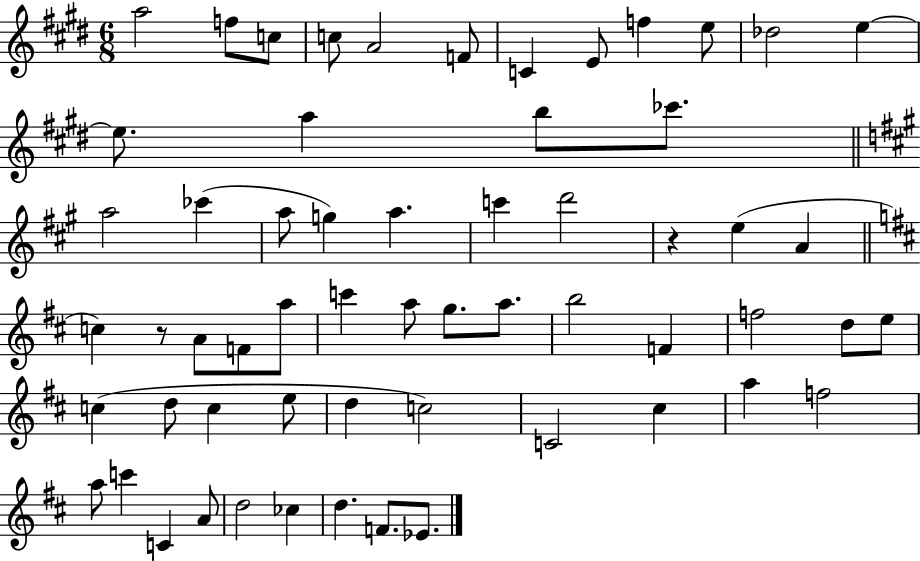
{
  \clef treble
  \numericTimeSignature
  \time 6/8
  \key e \major
  a''2 f''8 c''8 | c''8 a'2 f'8 | c'4 e'8 f''4 e''8 | des''2 e''4~ | \break e''8. a''4 b''8 ces'''8. | \bar "||" \break \key a \major a''2 ces'''4( | a''8 g''4) a''4. | c'''4 d'''2 | r4 e''4( a'4 | \break \bar "||" \break \key d \major c''4) r8 a'8 f'8 a''8 | c'''4 a''8 g''8. a''8. | b''2 f'4 | f''2 d''8 e''8 | \break c''4( d''8 c''4 e''8 | d''4 c''2) | c'2 cis''4 | a''4 f''2 | \break a''8 c'''4 c'4 a'8 | d''2 ces''4 | d''4. f'8. ees'8. | \bar "|."
}